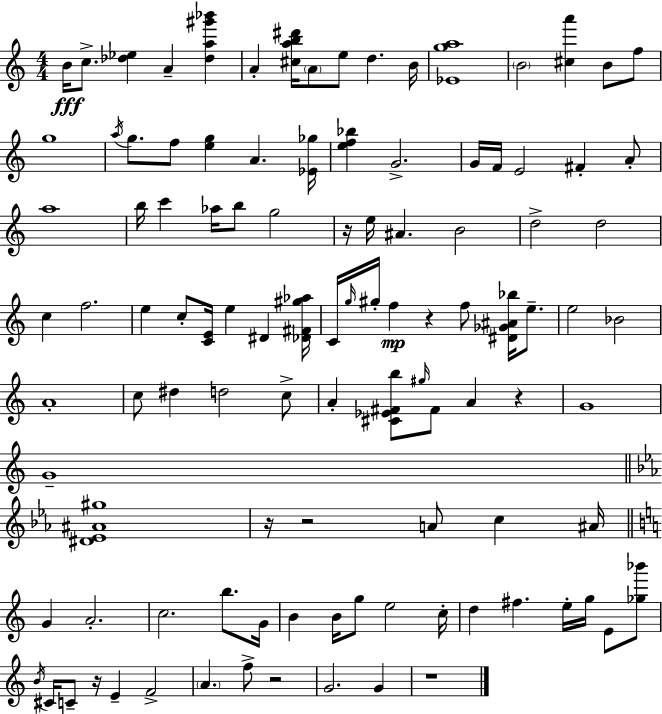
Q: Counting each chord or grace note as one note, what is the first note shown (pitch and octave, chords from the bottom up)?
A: B4